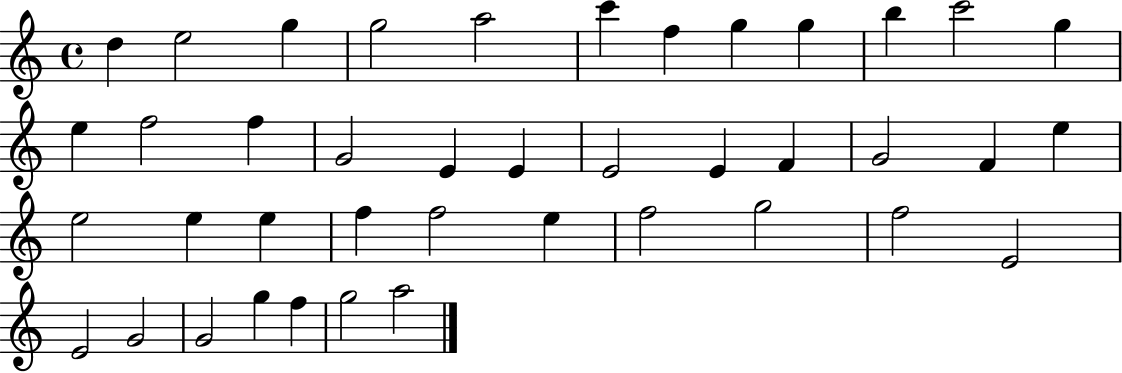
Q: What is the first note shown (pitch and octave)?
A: D5